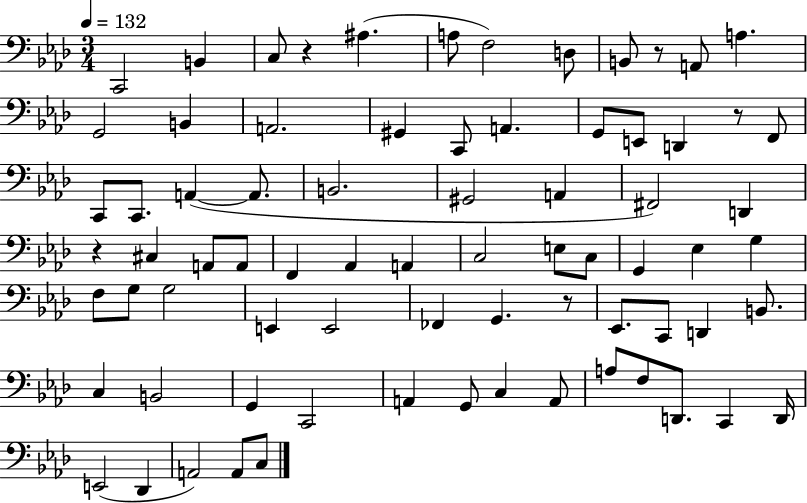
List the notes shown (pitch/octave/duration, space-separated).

C2/h B2/q C3/e R/q A#3/q. A3/e F3/h D3/e B2/e R/e A2/e A3/q. G2/h B2/q A2/h. G#2/q C2/e A2/q. G2/e E2/e D2/q R/e F2/e C2/e C2/e. A2/q A2/e. B2/h. G#2/h A2/q F#2/h D2/q R/q C#3/q A2/e A2/e F2/q Ab2/q A2/q C3/h E3/e C3/e G2/q Eb3/q G3/q F3/e G3/e G3/h E2/q E2/h Fb2/q G2/q. R/e Eb2/e. C2/e D2/q B2/e. C3/q B2/h G2/q C2/h A2/q G2/e C3/q A2/e A3/e F3/e D2/e. C2/q D2/s E2/h Db2/q A2/h A2/e C3/e